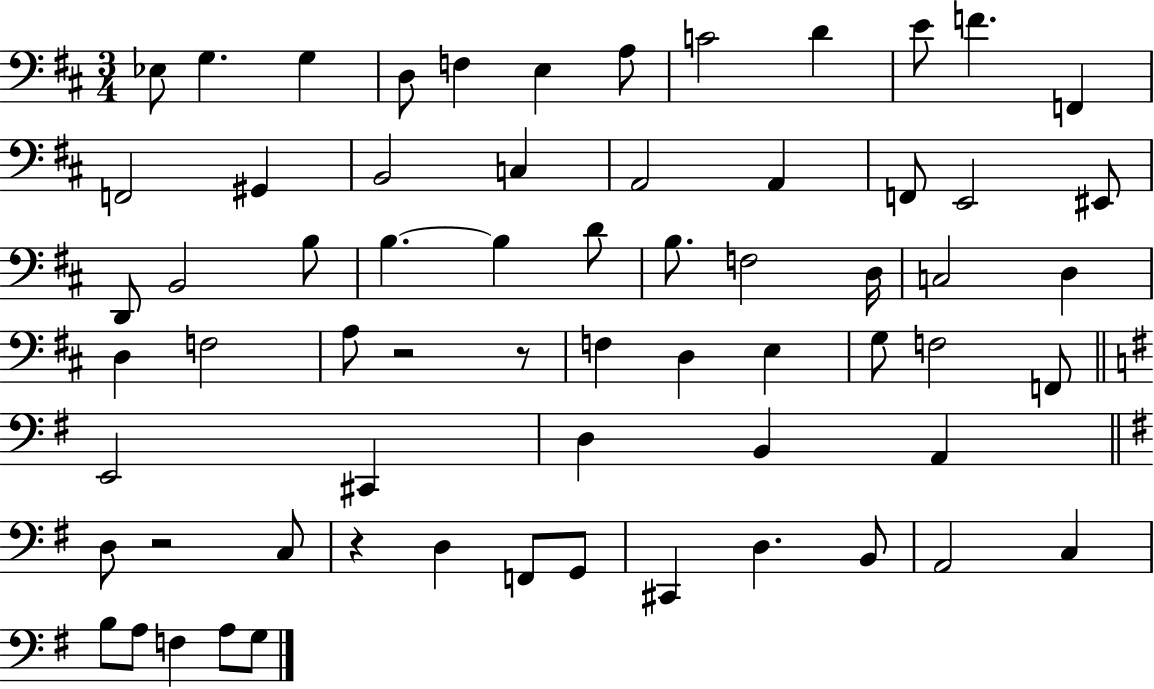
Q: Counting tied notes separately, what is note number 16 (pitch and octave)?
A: C3